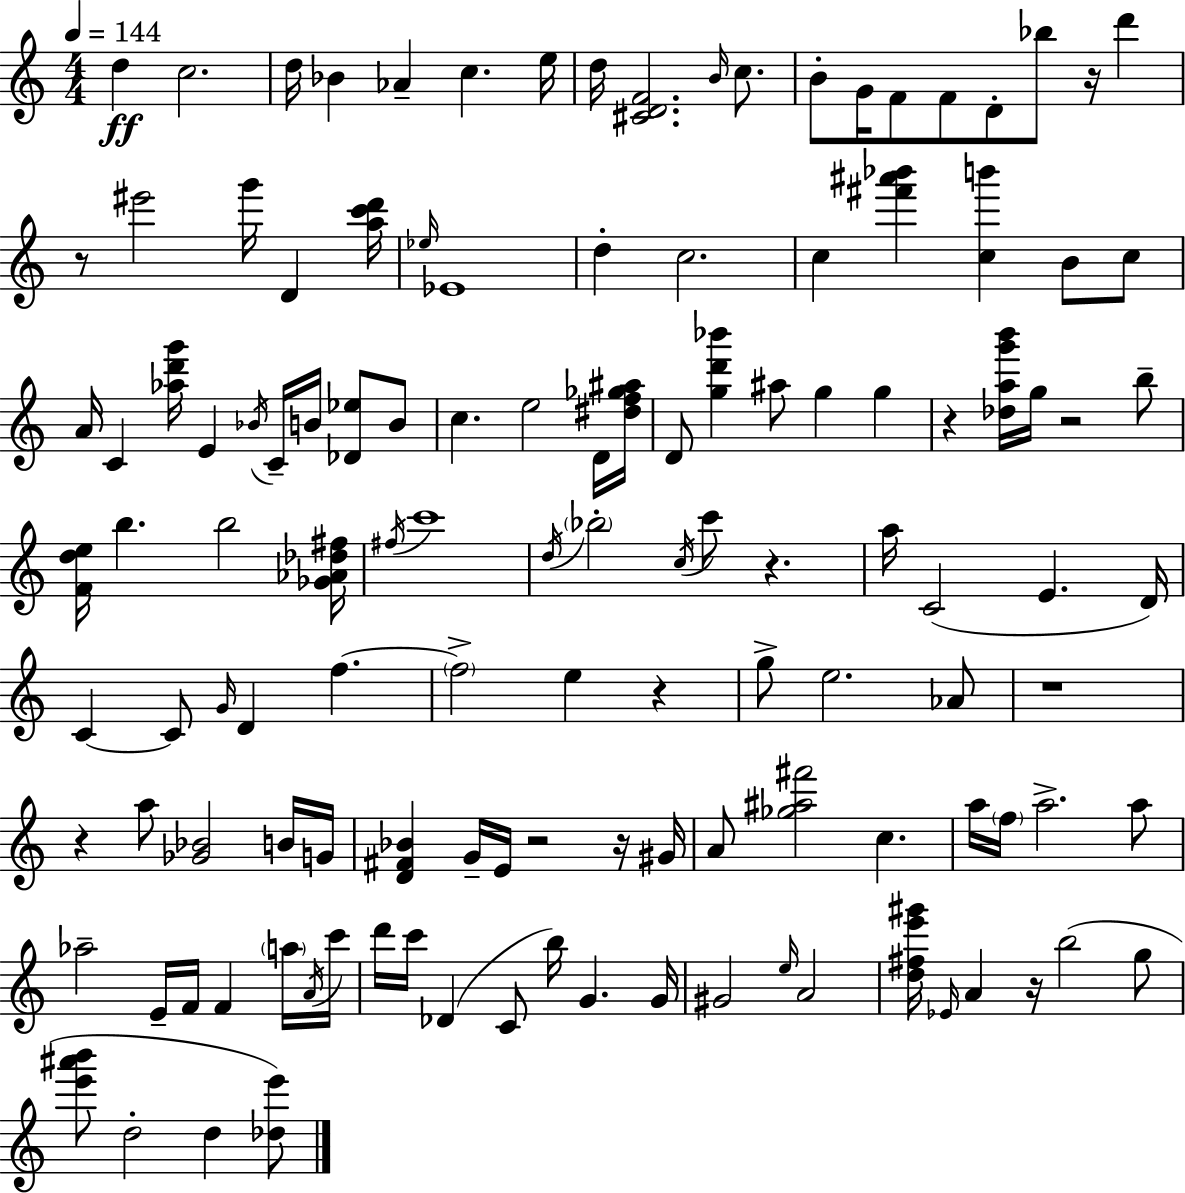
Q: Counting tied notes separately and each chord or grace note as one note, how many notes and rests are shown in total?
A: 128